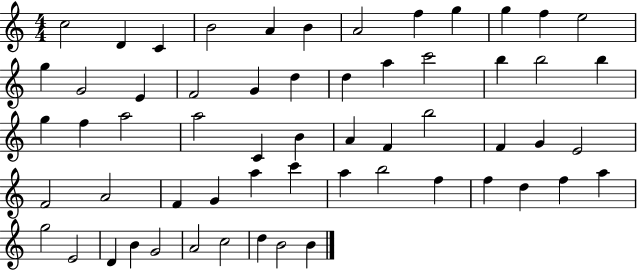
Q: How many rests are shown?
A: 0